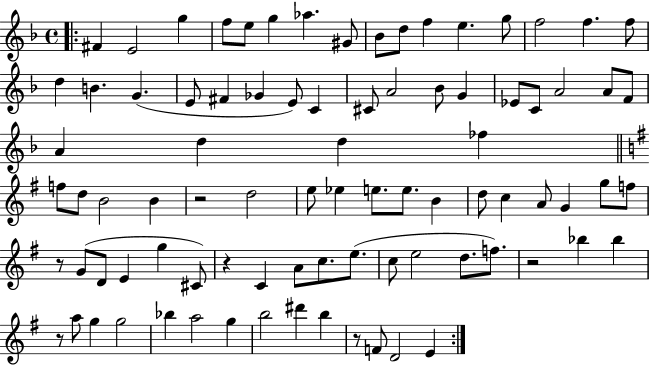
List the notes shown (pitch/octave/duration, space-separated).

F#4/q E4/h G5/q F5/e E5/e G5/q Ab5/q. G#4/e Bb4/e D5/e F5/q E5/q. G5/e F5/h F5/q. F5/e D5/q B4/q. G4/q. E4/e F#4/q Gb4/q E4/e C4/q C#4/e A4/h Bb4/e G4/q Eb4/e C4/e A4/h A4/e F4/e A4/q D5/q D5/q Fb5/q F5/e D5/e B4/h B4/q R/h D5/h E5/e Eb5/q E5/e. E5/e. B4/q D5/e C5/q A4/e G4/q G5/e F5/e R/e G4/e D4/e E4/q G5/q C#4/e R/q C4/q A4/e C5/e. E5/e. C5/e E5/h D5/e. F5/e. R/h Bb5/q Bb5/q R/e A5/e G5/q G5/h Bb5/q A5/h G5/q B5/h D#6/q B5/q R/e F4/e D4/h E4/q